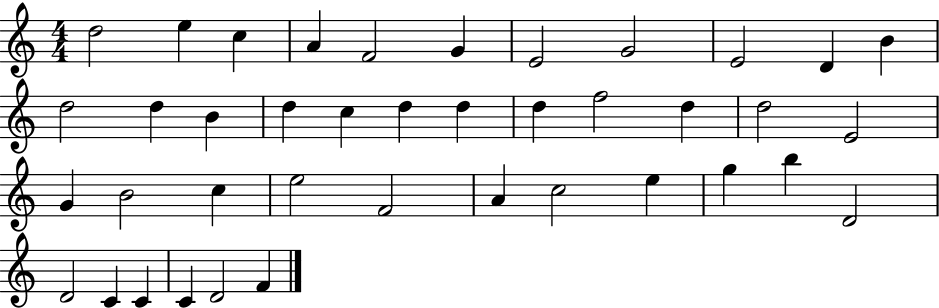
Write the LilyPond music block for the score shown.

{
  \clef treble
  \numericTimeSignature
  \time 4/4
  \key c \major
  d''2 e''4 c''4 | a'4 f'2 g'4 | e'2 g'2 | e'2 d'4 b'4 | \break d''2 d''4 b'4 | d''4 c''4 d''4 d''4 | d''4 f''2 d''4 | d''2 e'2 | \break g'4 b'2 c''4 | e''2 f'2 | a'4 c''2 e''4 | g''4 b''4 d'2 | \break d'2 c'4 c'4 | c'4 d'2 f'4 | \bar "|."
}